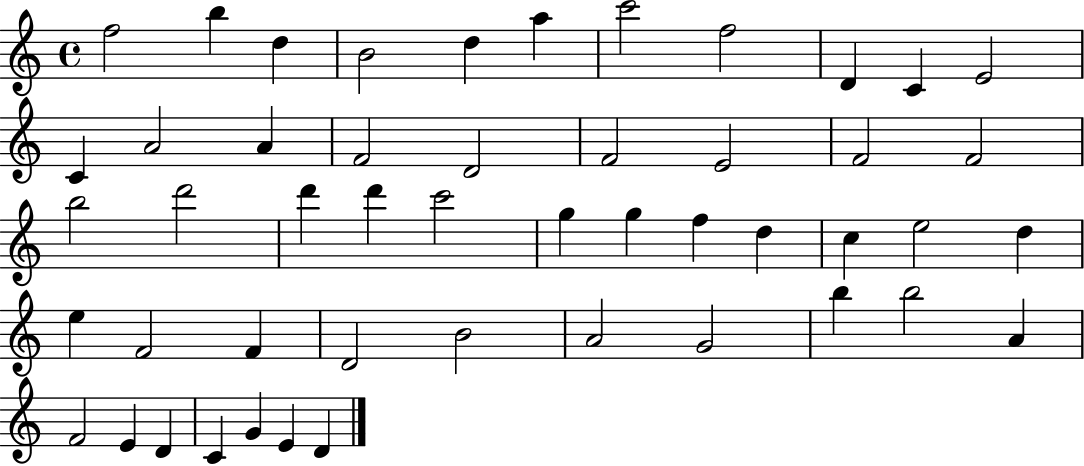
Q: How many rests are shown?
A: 0